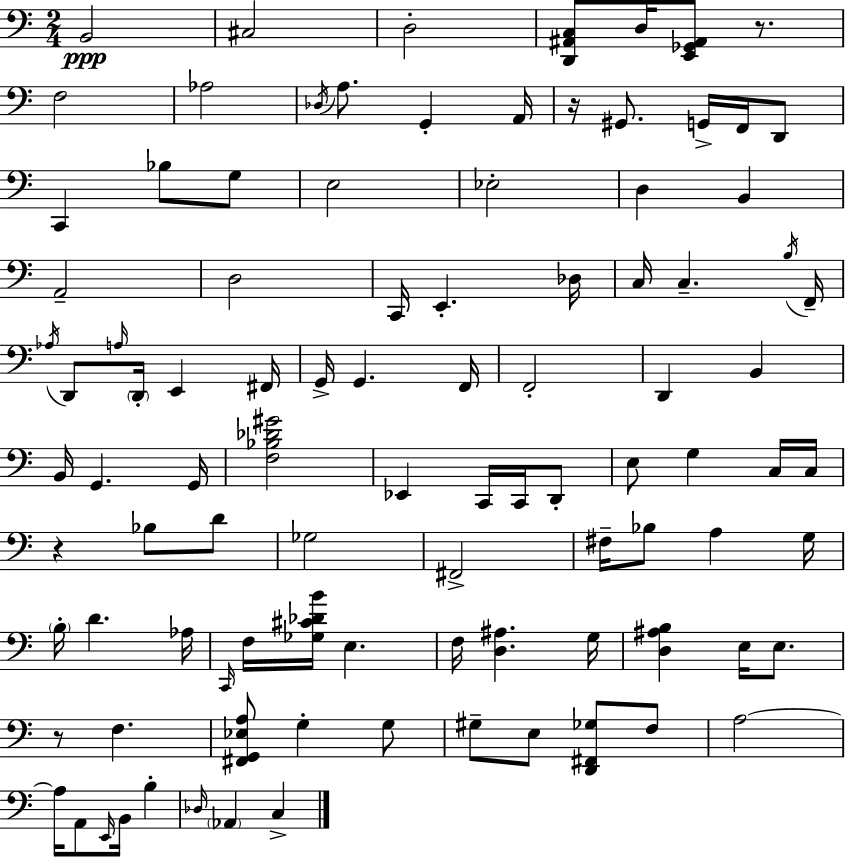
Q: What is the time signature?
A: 2/4